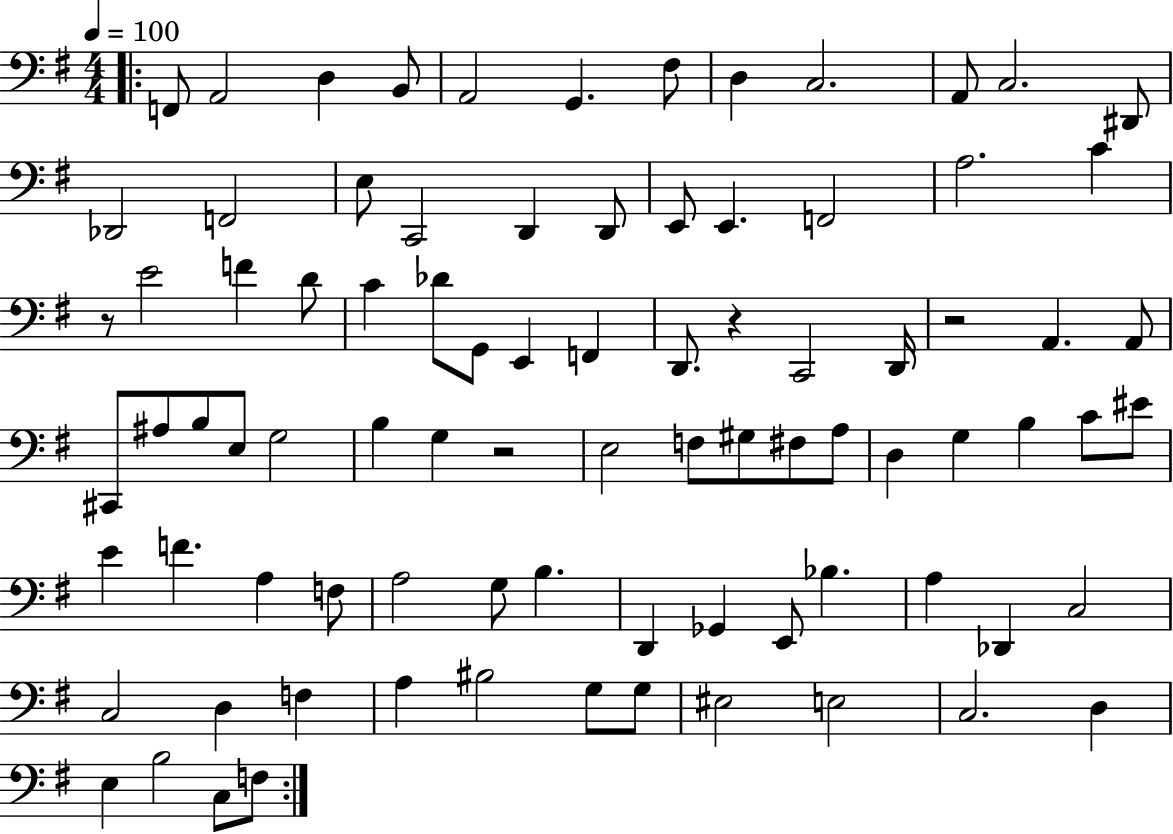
F2/e A2/h D3/q B2/e A2/h G2/q. F#3/e D3/q C3/h. A2/e C3/h. D#2/e Db2/h F2/h E3/e C2/h D2/q D2/e E2/e E2/q. F2/h A3/h. C4/q R/e E4/h F4/q D4/e C4/q Db4/e G2/e E2/q F2/q D2/e. R/q C2/h D2/s R/h A2/q. A2/e C#2/e A#3/e B3/e E3/e G3/h B3/q G3/q R/h E3/h F3/e G#3/e F#3/e A3/e D3/q G3/q B3/q C4/e E#4/e E4/q F4/q. A3/q F3/e A3/h G3/e B3/q. D2/q Gb2/q E2/e Bb3/q. A3/q Db2/q C3/h C3/h D3/q F3/q A3/q B#3/h G3/e G3/e E#3/h E3/h C3/h. D3/q E3/q B3/h C3/e F3/e